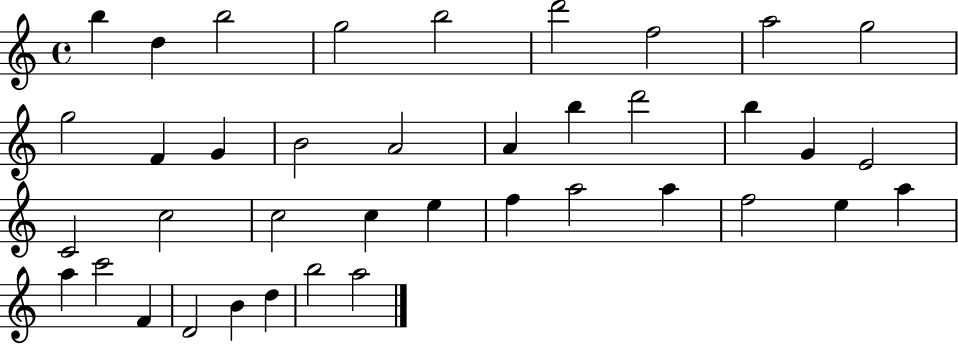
{
  \clef treble
  \time 4/4
  \defaultTimeSignature
  \key c \major
  b''4 d''4 b''2 | g''2 b''2 | d'''2 f''2 | a''2 g''2 | \break g''2 f'4 g'4 | b'2 a'2 | a'4 b''4 d'''2 | b''4 g'4 e'2 | \break c'2 c''2 | c''2 c''4 e''4 | f''4 a''2 a''4 | f''2 e''4 a''4 | \break a''4 c'''2 f'4 | d'2 b'4 d''4 | b''2 a''2 | \bar "|."
}